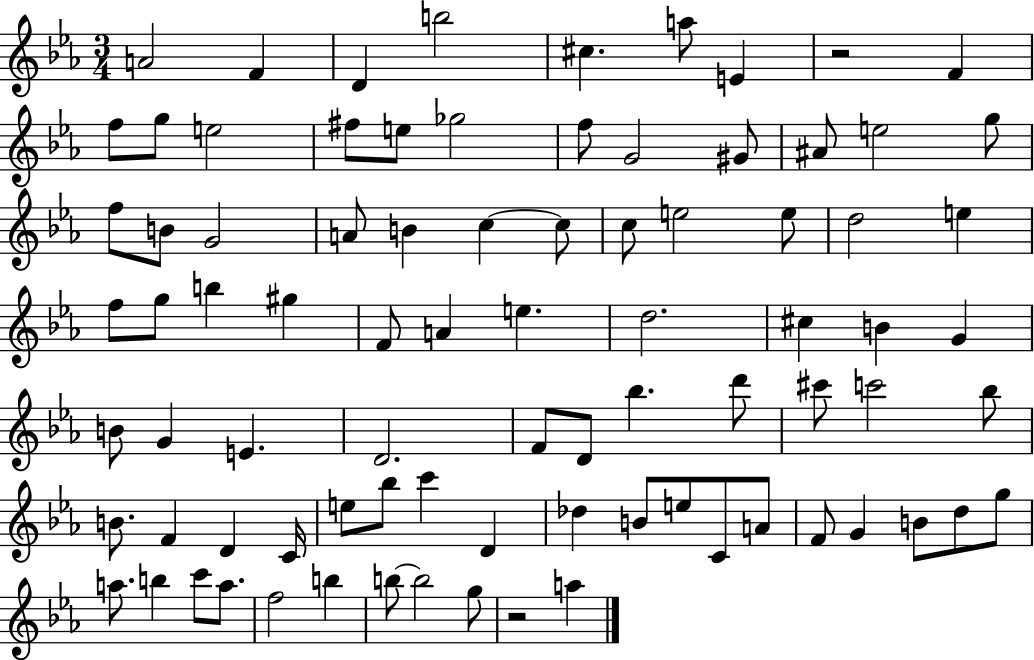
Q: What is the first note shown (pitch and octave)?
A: A4